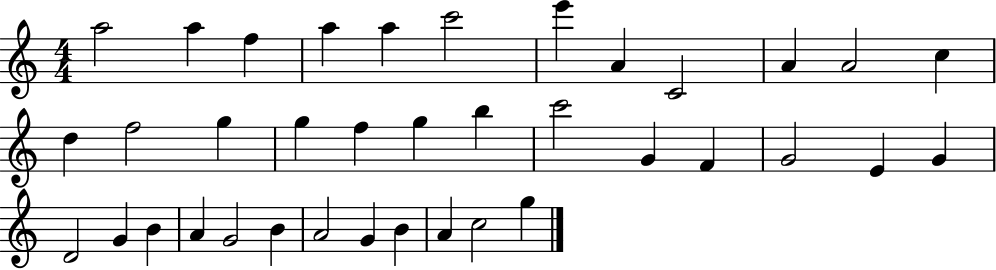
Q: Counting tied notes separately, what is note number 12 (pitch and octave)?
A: C5